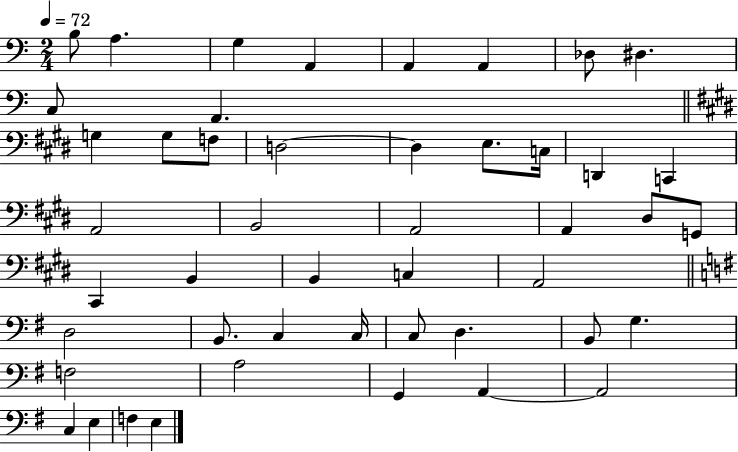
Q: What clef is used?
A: bass